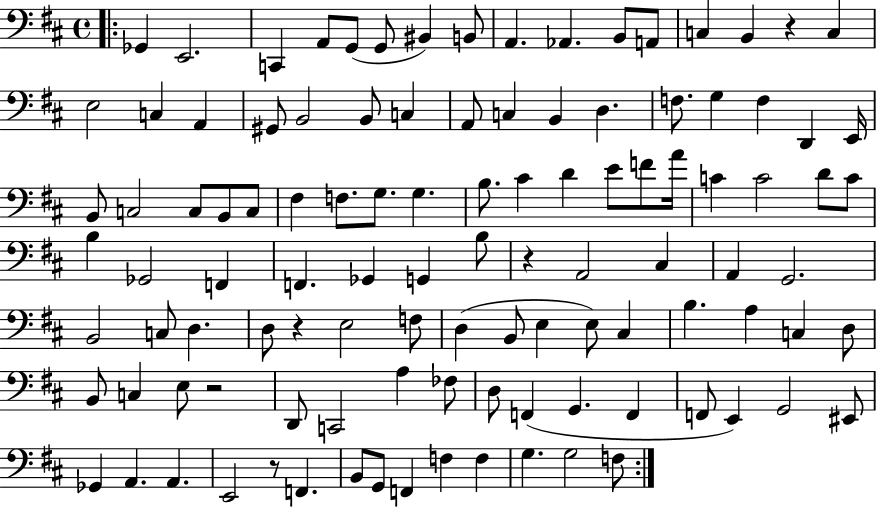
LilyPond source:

{
  \clef bass
  \time 4/4
  \defaultTimeSignature
  \key d \major
  \repeat volta 2 { \bar ".|:" ges,4 e,2. | c,4 a,8 g,8( g,8 bis,4) b,8 | a,4. aes,4. b,8 a,8 | c4 b,4 r4 c4 | \break e2 c4 a,4 | gis,8 b,2 b,8 c4 | a,8 c4 b,4 d4. | f8. g4 f4 d,4 e,16 | \break b,8 c2 c8 b,8 c8 | fis4 f8. g8. g4. | b8. cis'4 d'4 e'8 f'8 a'16 | c'4 c'2 d'8 c'8 | \break b4 ges,2 f,4 | f,4. ges,4 g,4 b8 | r4 a,2 cis4 | a,4 g,2. | \break b,2 c8 d4. | d8 r4 e2 f8 | d4( b,8 e4 e8) cis4 | b4. a4 c4 d8 | \break b,8 c4 e8 r2 | d,8 c,2 a4 fes8 | d8 f,4( g,4. f,4 | f,8 e,4) g,2 eis,8 | \break ges,4 a,4. a,4. | e,2 r8 f,4. | b,8 g,8 f,4 f4 f4 | g4. g2 f8 | \break }
}